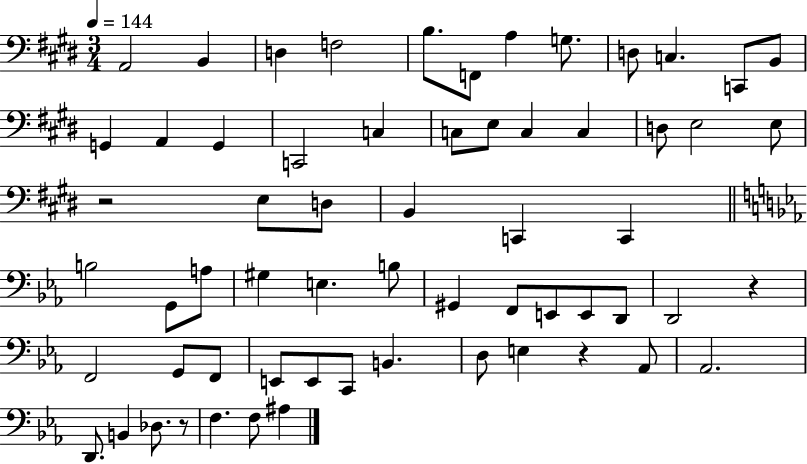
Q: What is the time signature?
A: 3/4